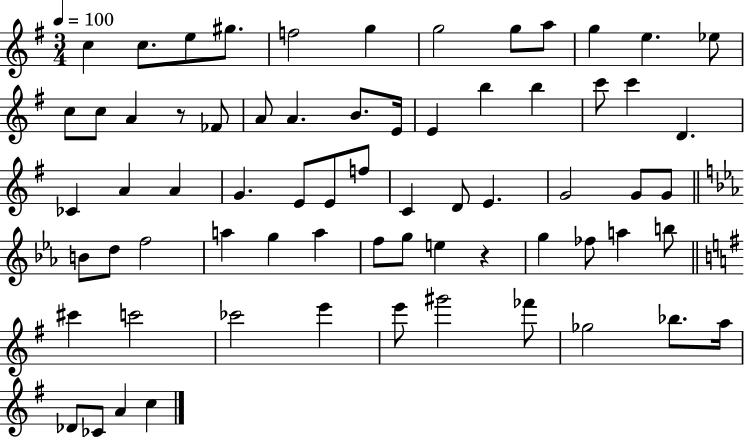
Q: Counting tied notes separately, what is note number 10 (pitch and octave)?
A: G5